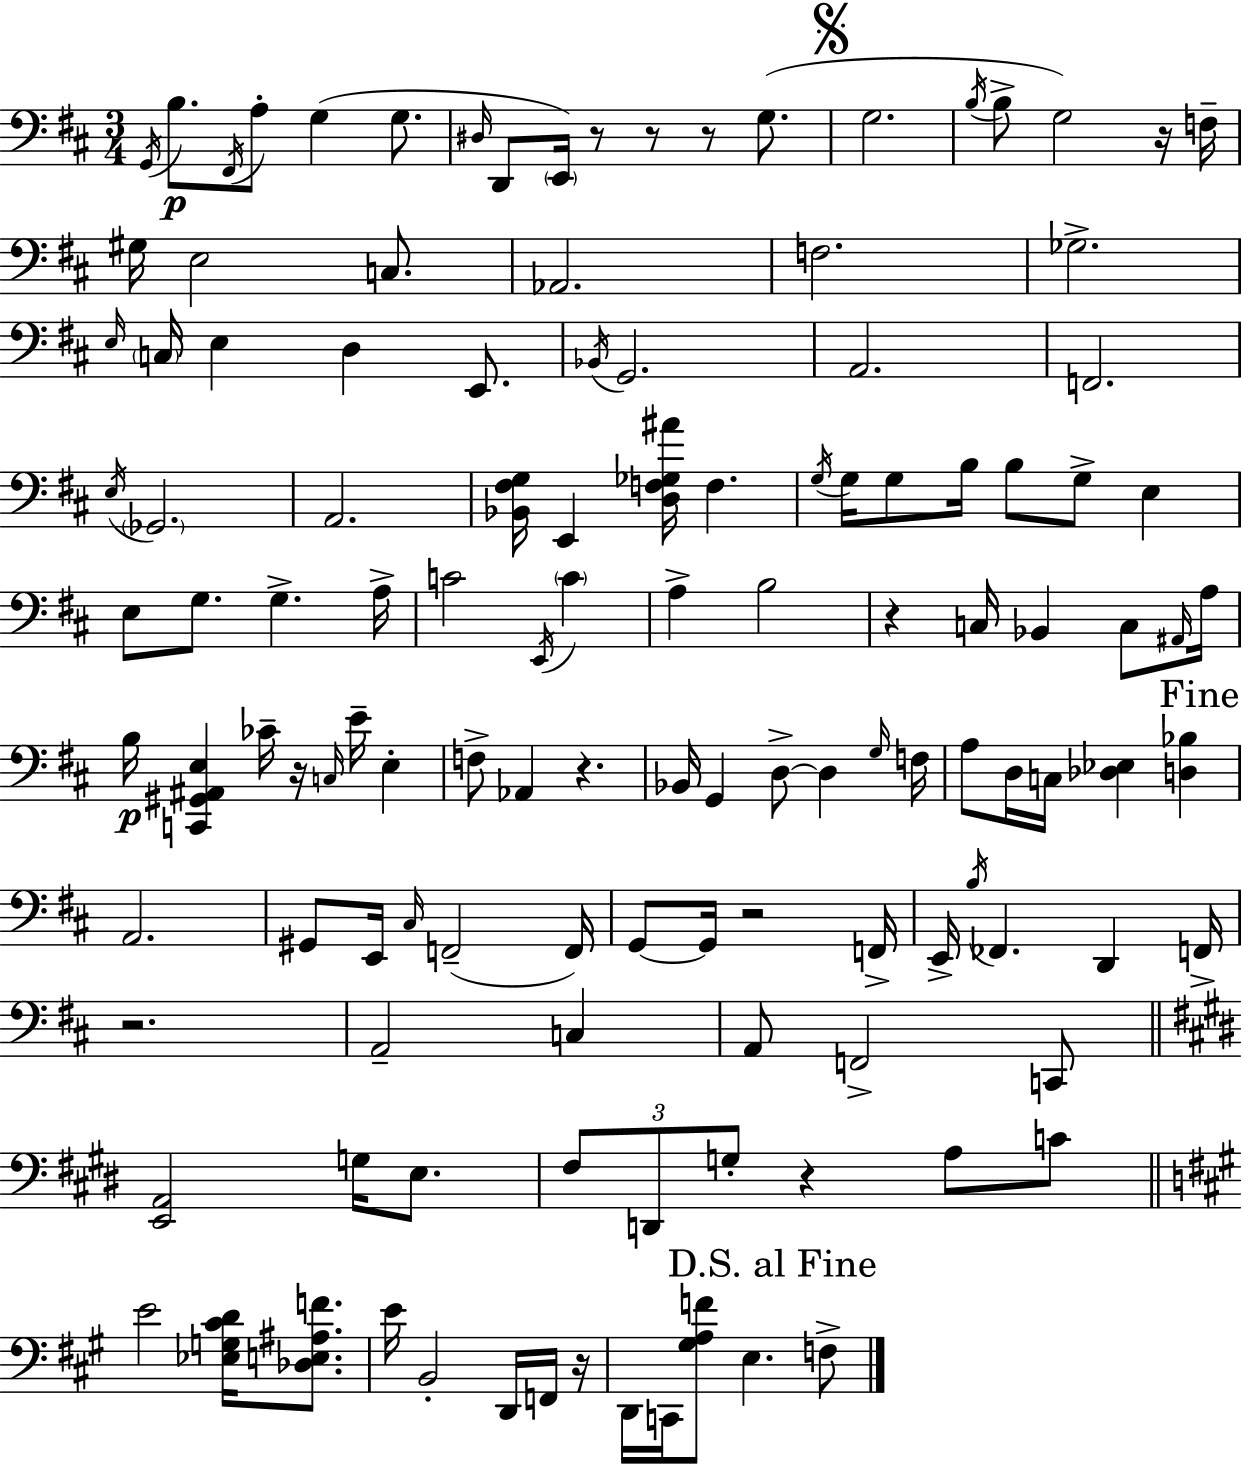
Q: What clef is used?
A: bass